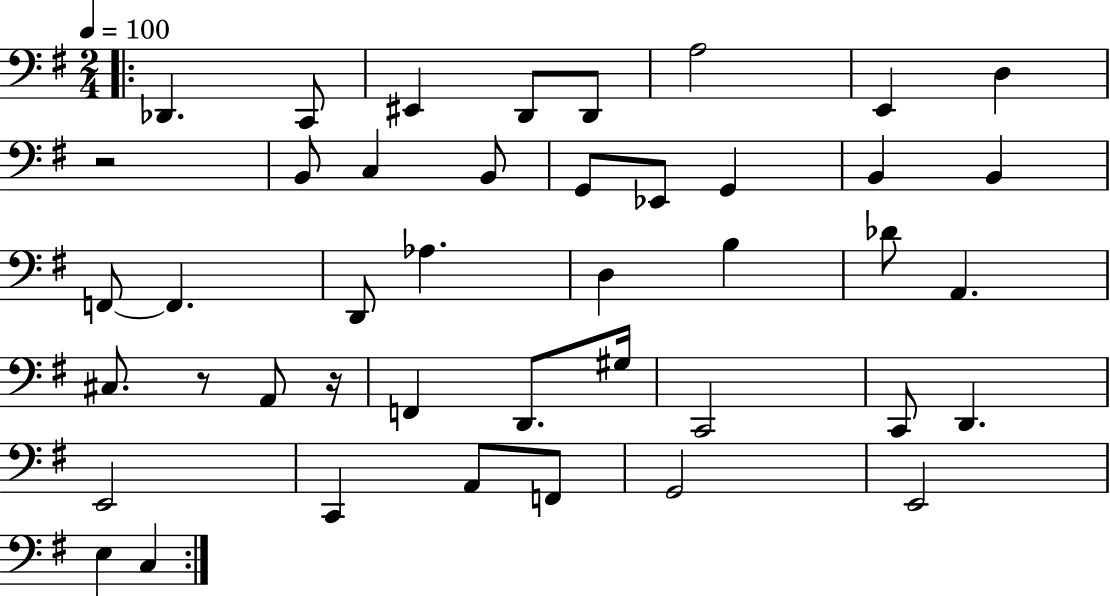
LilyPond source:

{
  \clef bass
  \numericTimeSignature
  \time 2/4
  \key g \major
  \tempo 4 = 100
  \repeat volta 2 { \bar ".|:" des,4. c,8 | eis,4 d,8 d,8 | a2 | e,4 d4 | \break r2 | b,8 c4 b,8 | g,8 ees,8 g,4 | b,4 b,4 | \break f,8~ f,4. | d,8 aes4. | d4 b4 | des'8 a,4. | \break cis8. r8 a,8 r16 | f,4 d,8. gis16 | c,2 | c,8 d,4. | \break e,2 | c,4 a,8 f,8 | g,2 | e,2 | \break e4 c4 | }
}